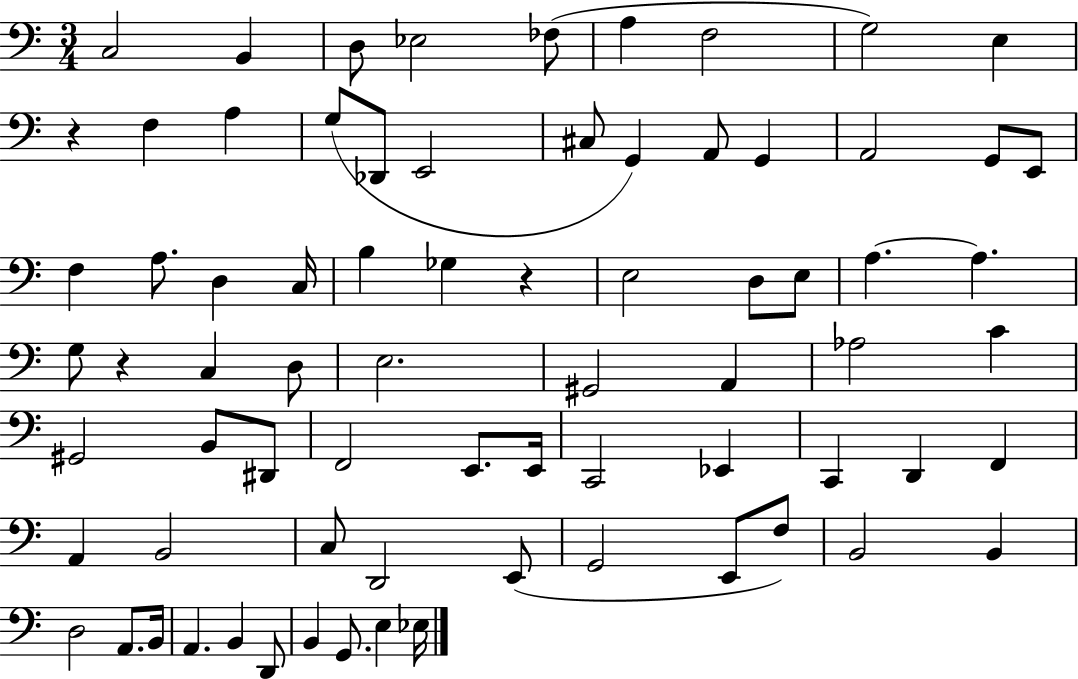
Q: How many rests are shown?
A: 3